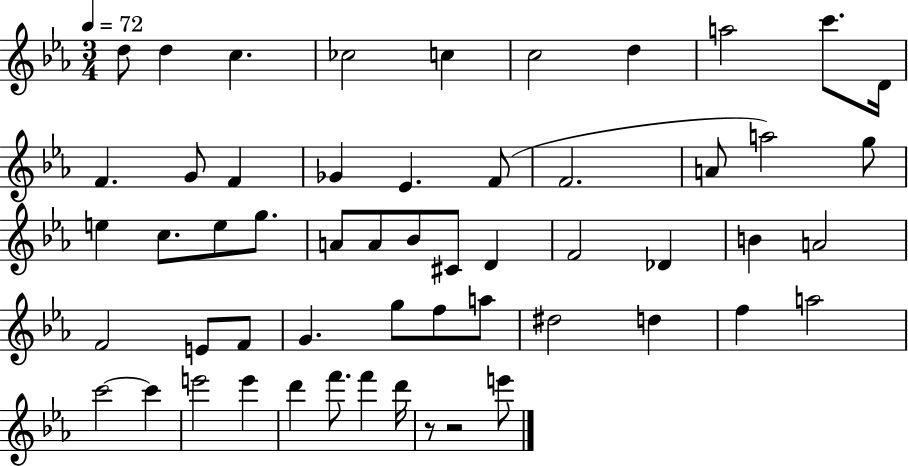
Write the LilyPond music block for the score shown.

{
  \clef treble
  \numericTimeSignature
  \time 3/4
  \key ees \major
  \tempo 4 = 72
  d''8 d''4 c''4. | ces''2 c''4 | c''2 d''4 | a''2 c'''8. d'16 | \break f'4. g'8 f'4 | ges'4 ees'4. f'8( | f'2. | a'8 a''2) g''8 | \break e''4 c''8. e''8 g''8. | a'8 a'8 bes'8 cis'8 d'4 | f'2 des'4 | b'4 a'2 | \break f'2 e'8 f'8 | g'4. g''8 f''8 a''8 | dis''2 d''4 | f''4 a''2 | \break c'''2~ c'''4 | e'''2 e'''4 | d'''4 f'''8. f'''4 d'''16 | r8 r2 e'''8 | \break \bar "|."
}